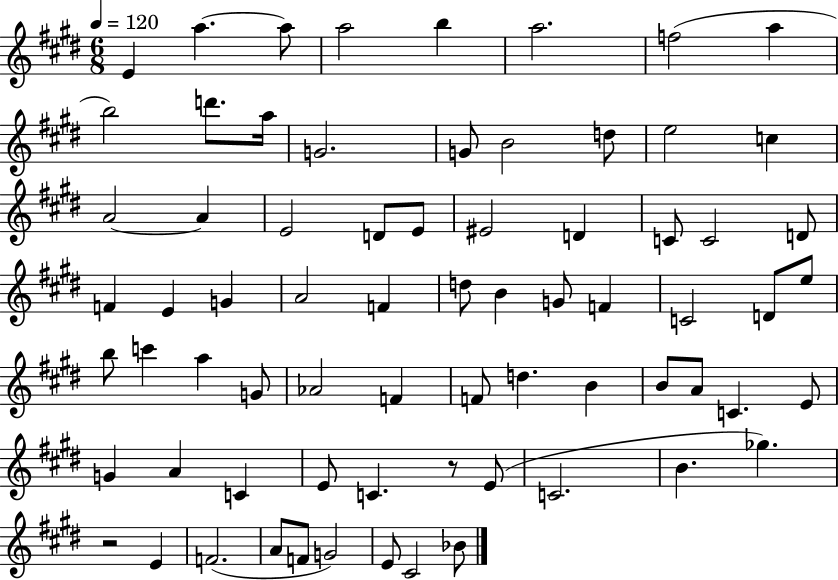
{
  \clef treble
  \numericTimeSignature
  \time 6/8
  \key e \major
  \tempo 4 = 120
  e'4 a''4.~ a''8 | a''2 b''4 | a''2. | f''2( a''4 | \break b''2) d'''8. a''16 | g'2. | g'8 b'2 d''8 | e''2 c''4 | \break a'2~ a'4 | e'2 d'8 e'8 | eis'2 d'4 | c'8 c'2 d'8 | \break f'4 e'4 g'4 | a'2 f'4 | d''8 b'4 g'8 f'4 | c'2 d'8 e''8 | \break b''8 c'''4 a''4 g'8 | aes'2 f'4 | f'8 d''4. b'4 | b'8 a'8 c'4. e'8 | \break g'4 a'4 c'4 | e'8 c'4. r8 e'8( | c'2. | b'4. ges''4.) | \break r2 e'4 | f'2.( | a'8 f'8 g'2) | e'8 cis'2 bes'8 | \break \bar "|."
}